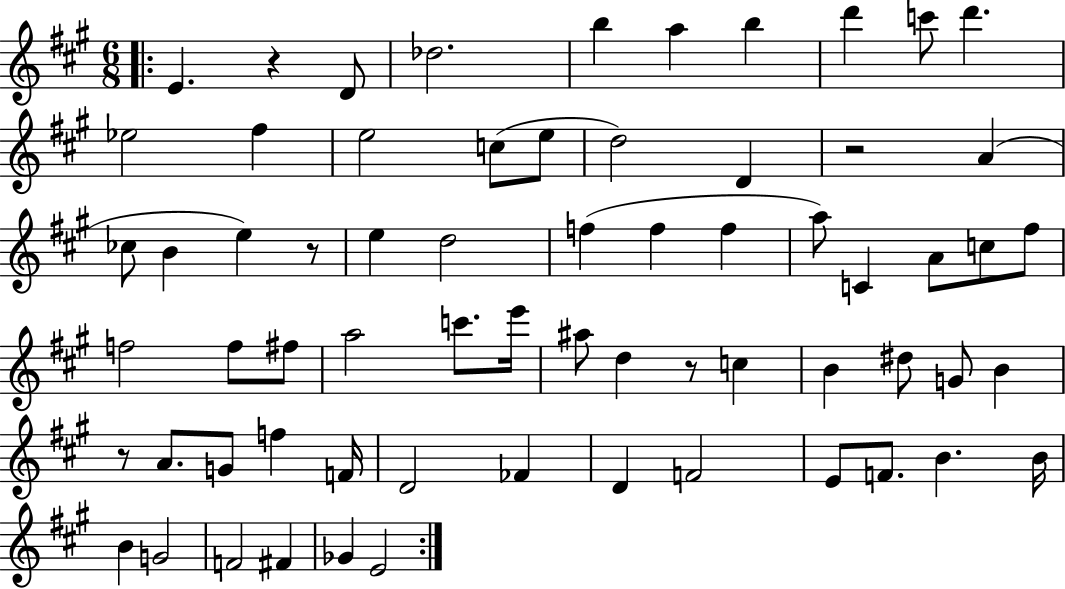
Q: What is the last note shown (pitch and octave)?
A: E4